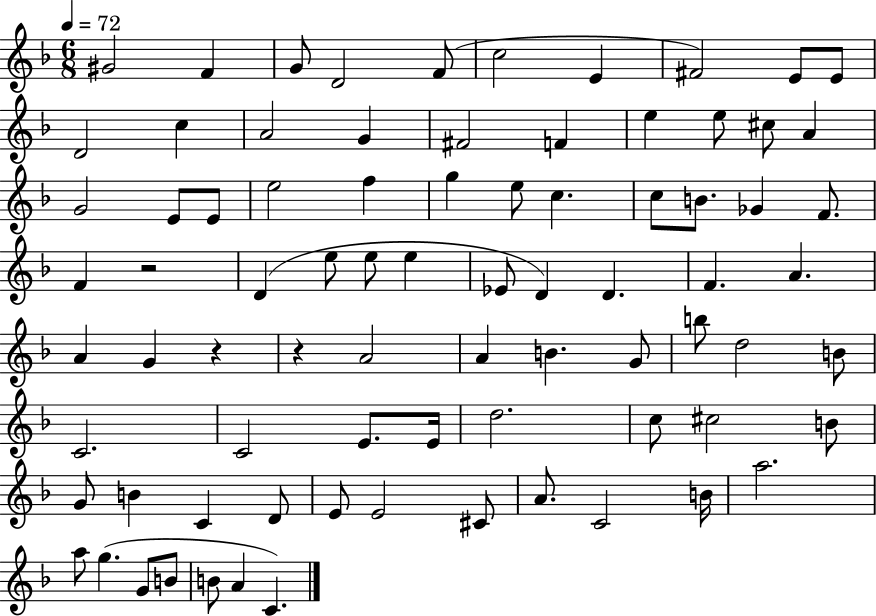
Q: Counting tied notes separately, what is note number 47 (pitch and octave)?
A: B4